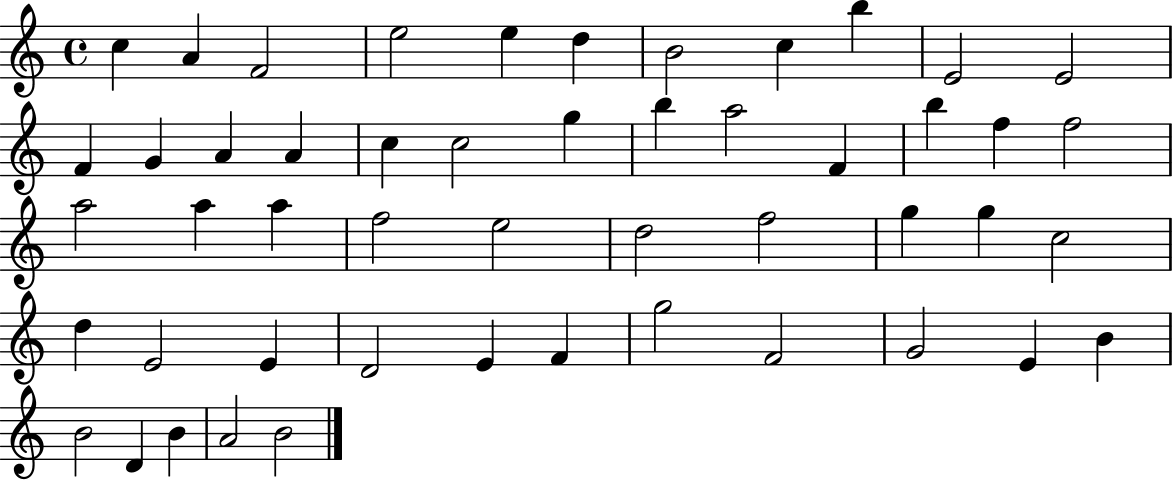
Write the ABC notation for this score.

X:1
T:
M:C
L:1/8
K:C
c2 A2 F4 | e4 e2 d2 | B4 c2 b2 | E4 E4 |
F2 G2 A2 A2 | c2 c4 g2 | b2 a4 F2 | b2 f2 f4 |
a4 a2 a2 | f4 e4 | d4 f4 | g2 g2 c4 |
d2 E4 E2 | D4 E2 F2 | g4 F4 | G4 E2 B2 |
B4 D2 B2 | A4 B4 |]